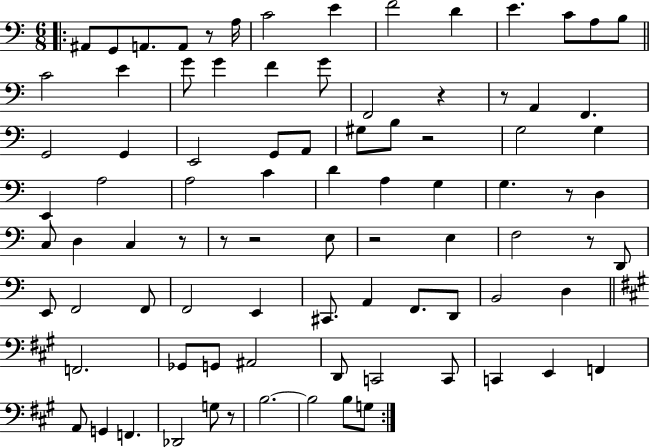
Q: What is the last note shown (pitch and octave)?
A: G3